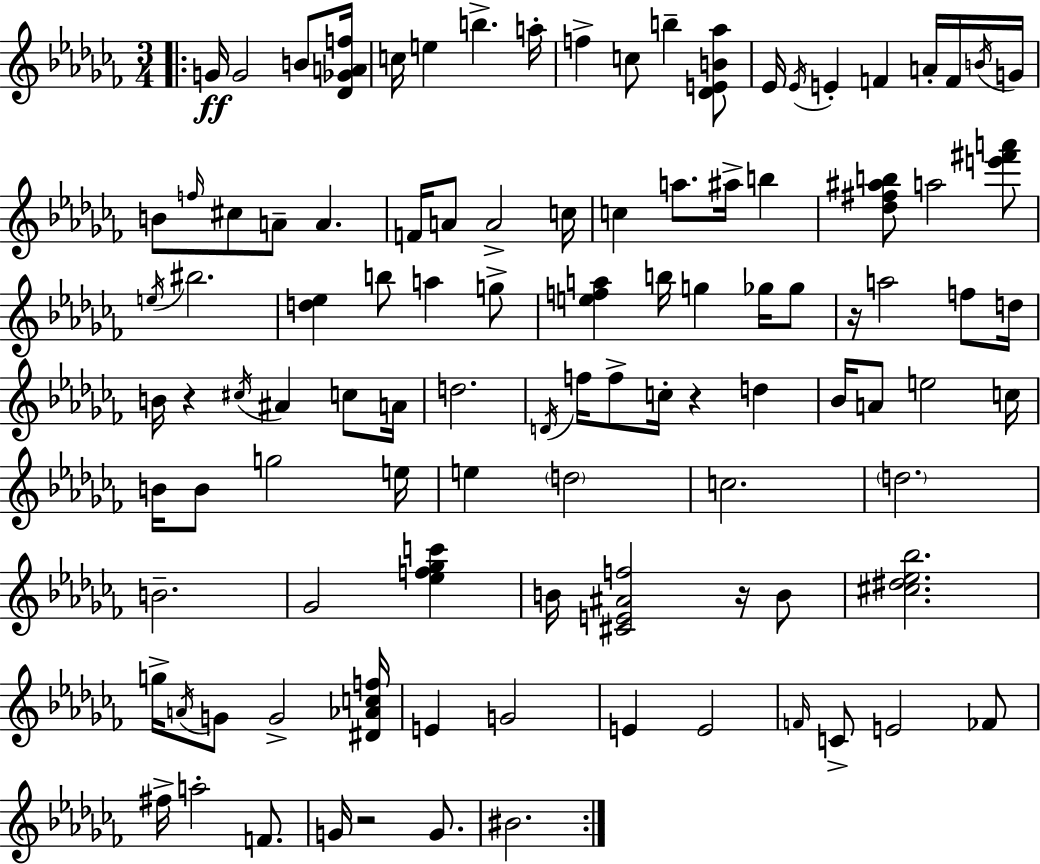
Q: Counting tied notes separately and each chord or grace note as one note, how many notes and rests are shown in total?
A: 104